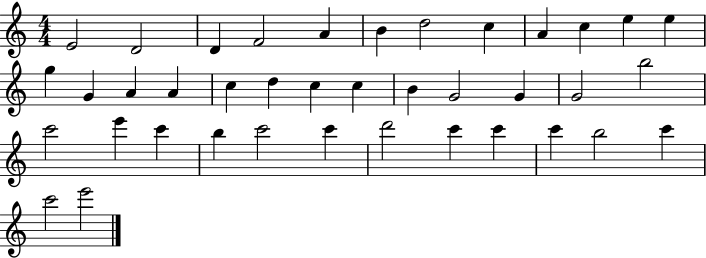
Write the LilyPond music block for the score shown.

{
  \clef treble
  \numericTimeSignature
  \time 4/4
  \key c \major
  e'2 d'2 | d'4 f'2 a'4 | b'4 d''2 c''4 | a'4 c''4 e''4 e''4 | \break g''4 g'4 a'4 a'4 | c''4 d''4 c''4 c''4 | b'4 g'2 g'4 | g'2 b''2 | \break c'''2 e'''4 c'''4 | b''4 c'''2 c'''4 | d'''2 c'''4 c'''4 | c'''4 b''2 c'''4 | \break c'''2 e'''2 | \bar "|."
}